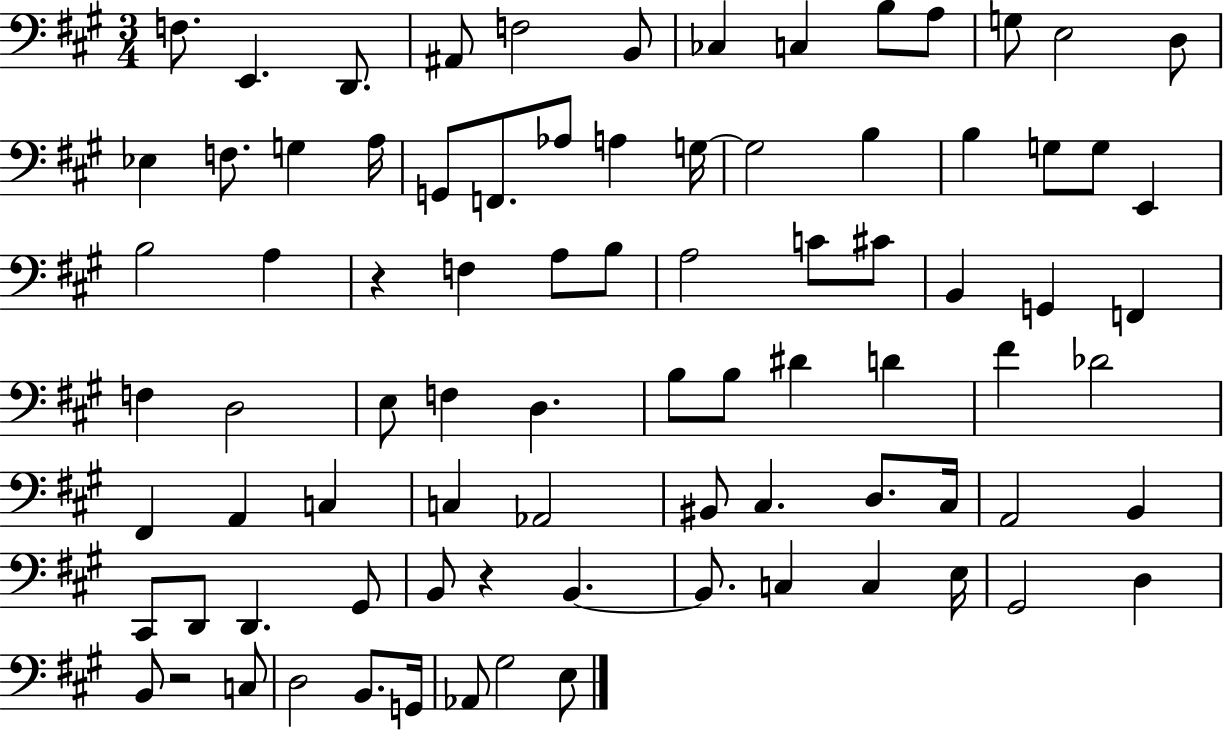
{
  \clef bass
  \numericTimeSignature
  \time 3/4
  \key a \major
  f8. e,4. d,8. | ais,8 f2 b,8 | ces4 c4 b8 a8 | g8 e2 d8 | \break ees4 f8. g4 a16 | g,8 f,8. aes8 a4 g16~ | g2 b4 | b4 g8 g8 e,4 | \break b2 a4 | r4 f4 a8 b8 | a2 c'8 cis'8 | b,4 g,4 f,4 | \break f4 d2 | e8 f4 d4. | b8 b8 dis'4 d'4 | fis'4 des'2 | \break fis,4 a,4 c4 | c4 aes,2 | bis,8 cis4. d8. cis16 | a,2 b,4 | \break cis,8 d,8 d,4. gis,8 | b,8 r4 b,4.~ | b,8. c4 c4 e16 | gis,2 d4 | \break b,8 r2 c8 | d2 b,8. g,16 | aes,8 gis2 e8 | \bar "|."
}